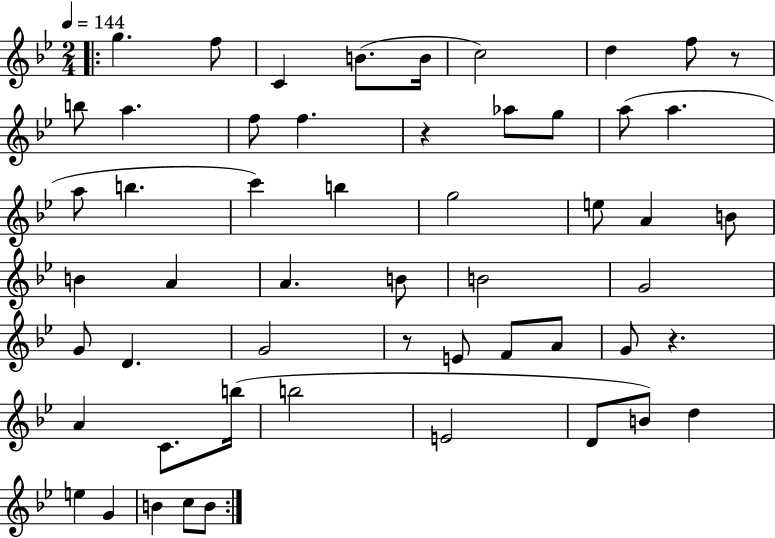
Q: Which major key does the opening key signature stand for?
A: Bb major